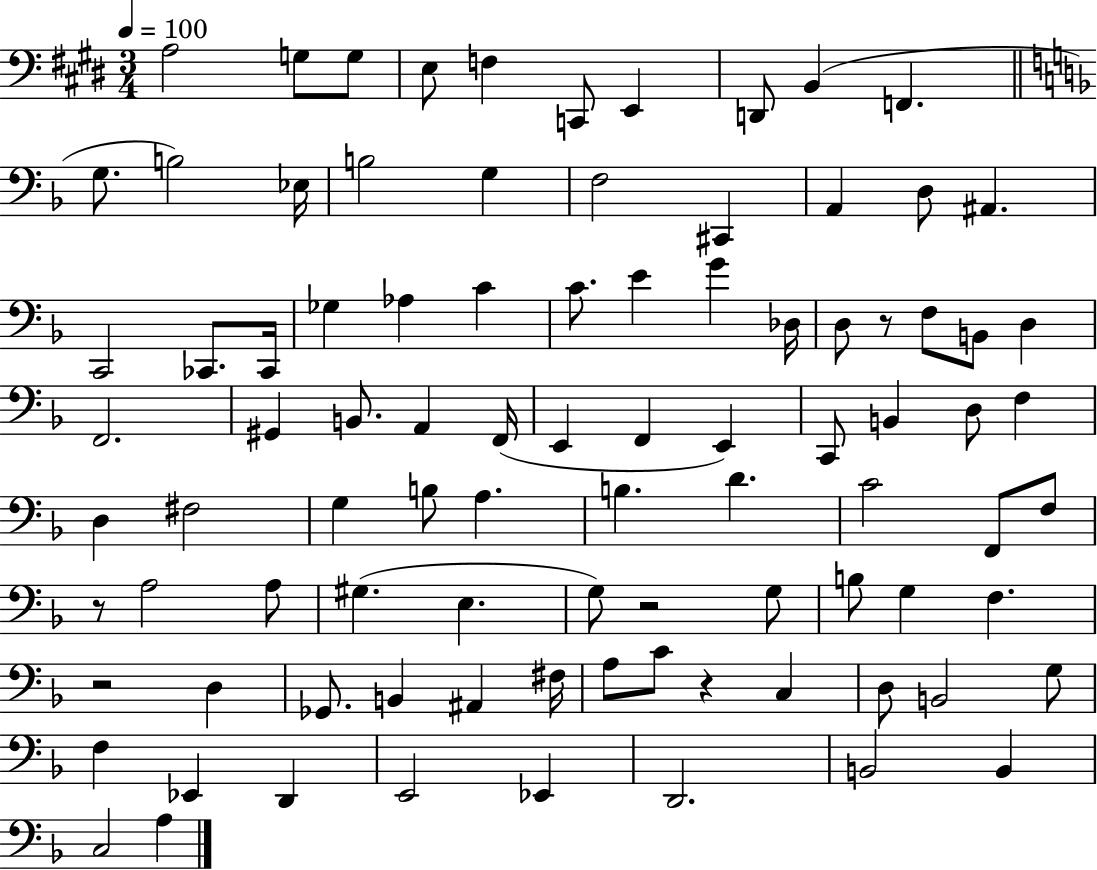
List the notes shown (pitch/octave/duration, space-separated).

A3/h G3/e G3/e E3/e F3/q C2/e E2/q D2/e B2/q F2/q. G3/e. B3/h Eb3/s B3/h G3/q F3/h C#2/q A2/q D3/e A#2/q. C2/h Cb2/e. Cb2/s Gb3/q Ab3/q C4/q C4/e. E4/q G4/q Db3/s D3/e R/e F3/e B2/e D3/q F2/h. G#2/q B2/e. A2/q F2/s E2/q F2/q E2/q C2/e B2/q D3/e F3/q D3/q F#3/h G3/q B3/e A3/q. B3/q. D4/q. C4/h F2/e F3/e R/e A3/h A3/e G#3/q. E3/q. G3/e R/h G3/e B3/e G3/q F3/q. R/h D3/q Gb2/e. B2/q A#2/q F#3/s A3/e C4/e R/q C3/q D3/e B2/h G3/e F3/q Eb2/q D2/q E2/h Eb2/q D2/h. B2/h B2/q C3/h A3/q